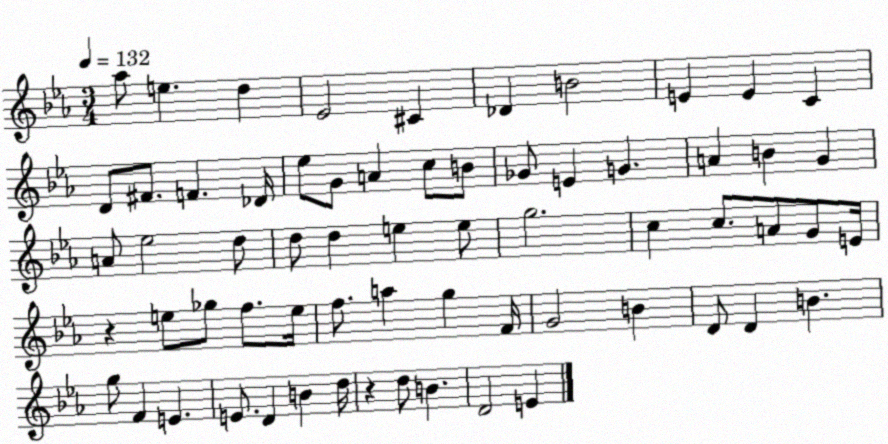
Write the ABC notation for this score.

X:1
T:
M:3/4
L:1/8
Q:1/4=132
K:Eb
a =e3 d2 | E4 ^C2 | _D2 =B4 | =E2 =E2 C2 |
D ^F3/2 =F3 _D/2 | e G =A2 c =B | _G =E2 =G3 | =A2 =B2 G2 |
=A e4 d | d d2 =e2 =e | g6 | c2 c3/2 =A G =E/2 |
z2 =e _g f3/2 =e/2 | f3/2 =a2 g2 F/2 | G4 =B2 | D D2 =B3 |
g F2 =E3 | =E3/2 D2 =B2 d/2 | z2 d =B3 | D4 =E2 |]